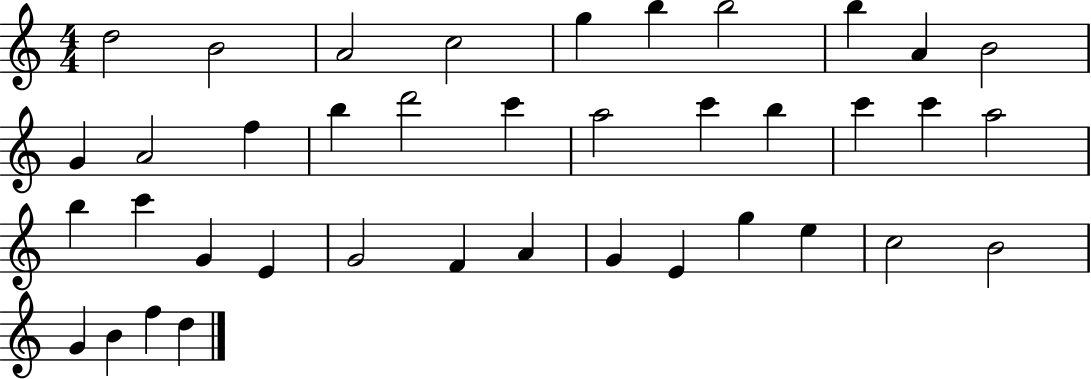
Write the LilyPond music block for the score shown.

{
  \clef treble
  \numericTimeSignature
  \time 4/4
  \key c \major
  d''2 b'2 | a'2 c''2 | g''4 b''4 b''2 | b''4 a'4 b'2 | \break g'4 a'2 f''4 | b''4 d'''2 c'''4 | a''2 c'''4 b''4 | c'''4 c'''4 a''2 | \break b''4 c'''4 g'4 e'4 | g'2 f'4 a'4 | g'4 e'4 g''4 e''4 | c''2 b'2 | \break g'4 b'4 f''4 d''4 | \bar "|."
}